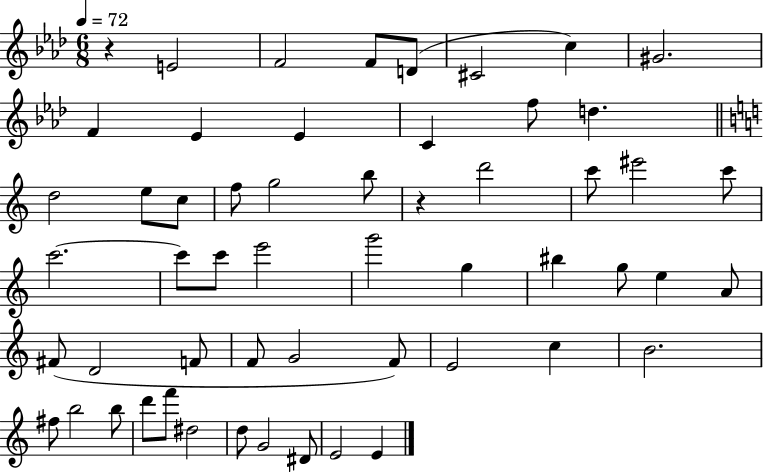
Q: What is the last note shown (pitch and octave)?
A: E4